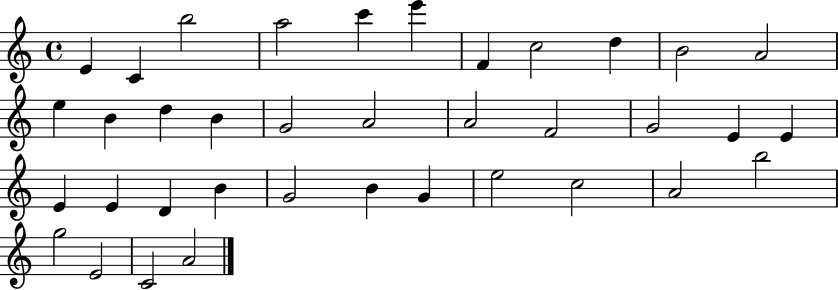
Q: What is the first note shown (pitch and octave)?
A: E4